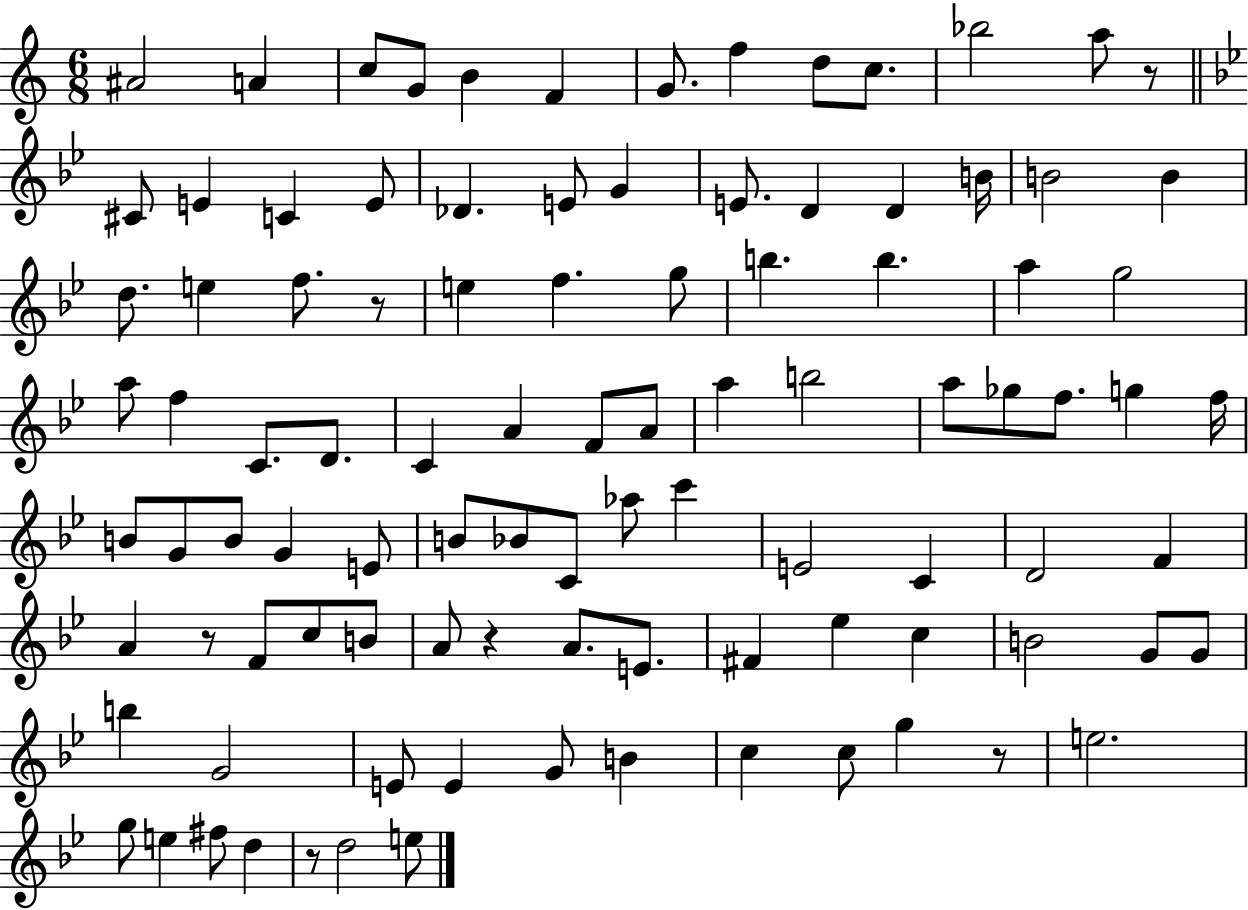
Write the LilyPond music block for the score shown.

{
  \clef treble
  \numericTimeSignature
  \time 6/8
  \key c \major
  ais'2 a'4 | c''8 g'8 b'4 f'4 | g'8. f''4 d''8 c''8. | bes''2 a''8 r8 | \break \bar "||" \break \key g \minor cis'8 e'4 c'4 e'8 | des'4. e'8 g'4 | e'8. d'4 d'4 b'16 | b'2 b'4 | \break d''8. e''4 f''8. r8 | e''4 f''4. g''8 | b''4. b''4. | a''4 g''2 | \break a''8 f''4 c'8. d'8. | c'4 a'4 f'8 a'8 | a''4 b''2 | a''8 ges''8 f''8. g''4 f''16 | \break b'8 g'8 b'8 g'4 e'8 | b'8 bes'8 c'8 aes''8 c'''4 | e'2 c'4 | d'2 f'4 | \break a'4 r8 f'8 c''8 b'8 | a'8 r4 a'8. e'8. | fis'4 ees''4 c''4 | b'2 g'8 g'8 | \break b''4 g'2 | e'8 e'4 g'8 b'4 | c''4 c''8 g''4 r8 | e''2. | \break g''8 e''4 fis''8 d''4 | r8 d''2 e''8 | \bar "|."
}